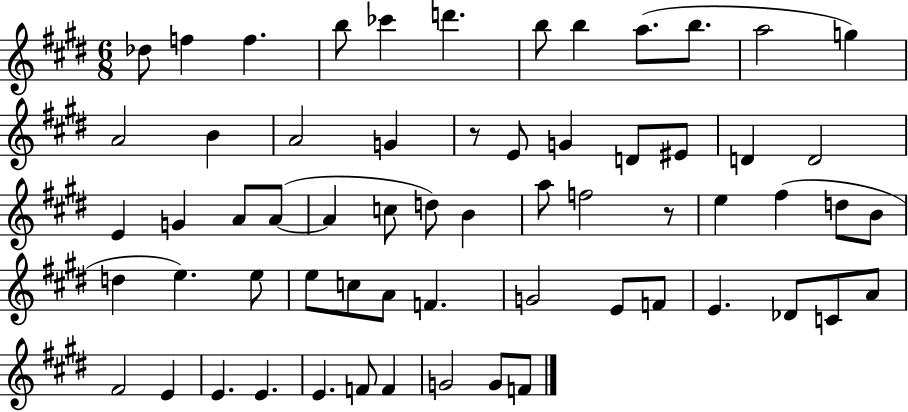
Db5/e F5/q F5/q. B5/e Cb6/q D6/q. B5/e B5/q A5/e. B5/e. A5/h G5/q A4/h B4/q A4/h G4/q R/e E4/e G4/q D4/e E#4/e D4/q D4/h E4/q G4/q A4/e A4/e A4/q C5/e D5/e B4/q A5/e F5/h R/e E5/q F#5/q D5/e B4/e D5/q E5/q. E5/e E5/e C5/e A4/e F4/q. G4/h E4/e F4/e E4/q. Db4/e C4/e A4/e F#4/h E4/q E4/q. E4/q. E4/q. F4/e F4/q G4/h G4/e F4/e